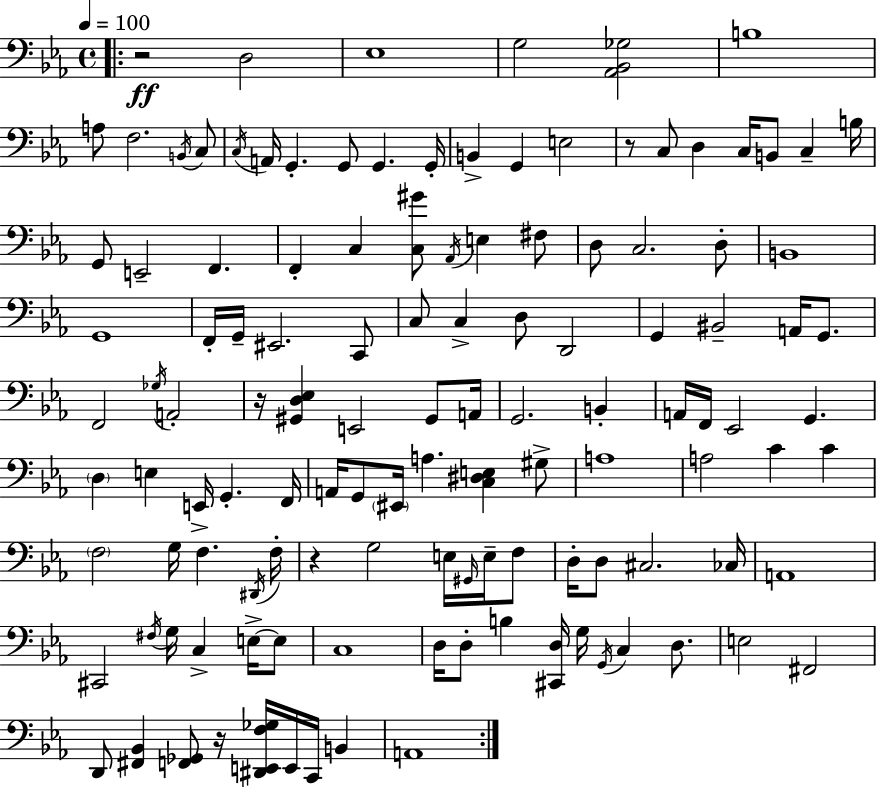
R/h D3/h Eb3/w G3/h [Ab2,Bb2,Gb3]/h B3/w A3/e F3/h. {B2/s} C3/e {C3/s} A2/s G2/q. G2/e G2/q. G2/s B2/q G2/q E3/h R/e C3/e D3/q C3/s B2/e C3/q B3/s G2/e E2/h F2/q. F2/q C3/q [C3,G#4]/e {Ab2/s} E3/q F#3/e D3/e C3/h. D3/e B2/w G2/w F2/s G2/s E#2/h. C2/e C3/e C3/q D3/e D2/h G2/q B#2/h A2/s G2/e. F2/h {Gb3/s} A2/h R/s [G#2,D3,Eb3]/q E2/h G#2/e A2/s G2/h. B2/q A2/s F2/s Eb2/h G2/q. D3/q E3/q E2/s G2/q. F2/s A2/s G2/e E#2/s A3/q. [C3,D#3,E3]/q G#3/e A3/w A3/h C4/q C4/q F3/h G3/s F3/q. {D#2/s} F3/s R/q G3/h E3/s {G#2/s} E3/s F3/e D3/s D3/e C#3/h. Cb3/s A2/w C#2/h {F#3/s} G3/s C3/q E3/s E3/e C3/w D3/s D3/e B3/q [C#2,D3]/s G3/s {G2/s} C3/q D3/e. E3/h F#2/h D2/e [F#2,Bb2]/q [F2,Gb2]/e R/s [D#2,E2,F3,Gb3]/s E2/s C2/s B2/q A2/w